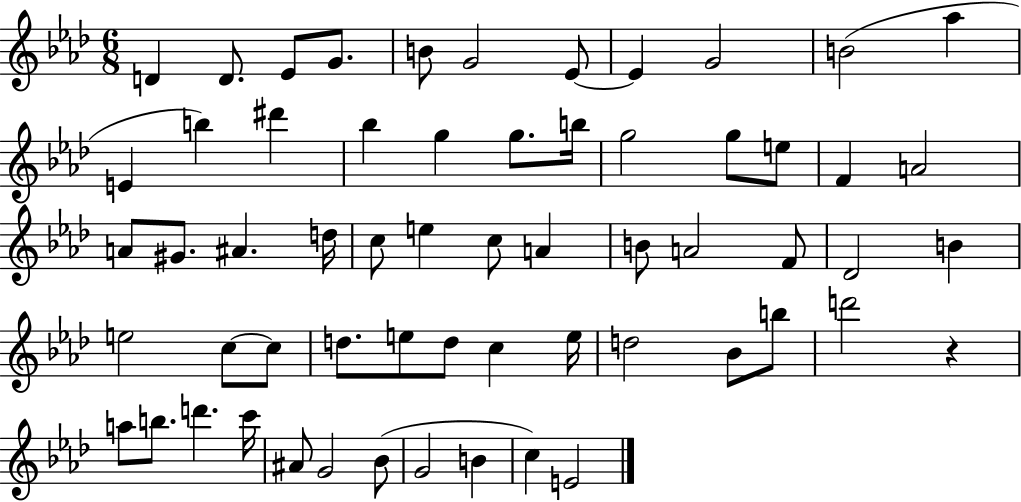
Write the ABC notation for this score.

X:1
T:
M:6/8
L:1/8
K:Ab
=D2 =D3/2 E G3/2 | =B G4 E- | E2 G4 | (=B4 a2 |
=E2 =b2) ^d'2 | b2 g2 g3/2 =b/2 | g4 g =e | F2 =A4 |
=A ^G3/2 ^A3 =d/2 | c =e2 c =A2 | =B =A4 F | D4 =B2 |
=e4 c- c | =d3/2 =e =d c2 =e/2 | =d4 B =b | =d'4 z2 |
=a =b3/2 =d'3 c'/2 | ^A G4 (B | G4 =B2 | c2) =E4 |]